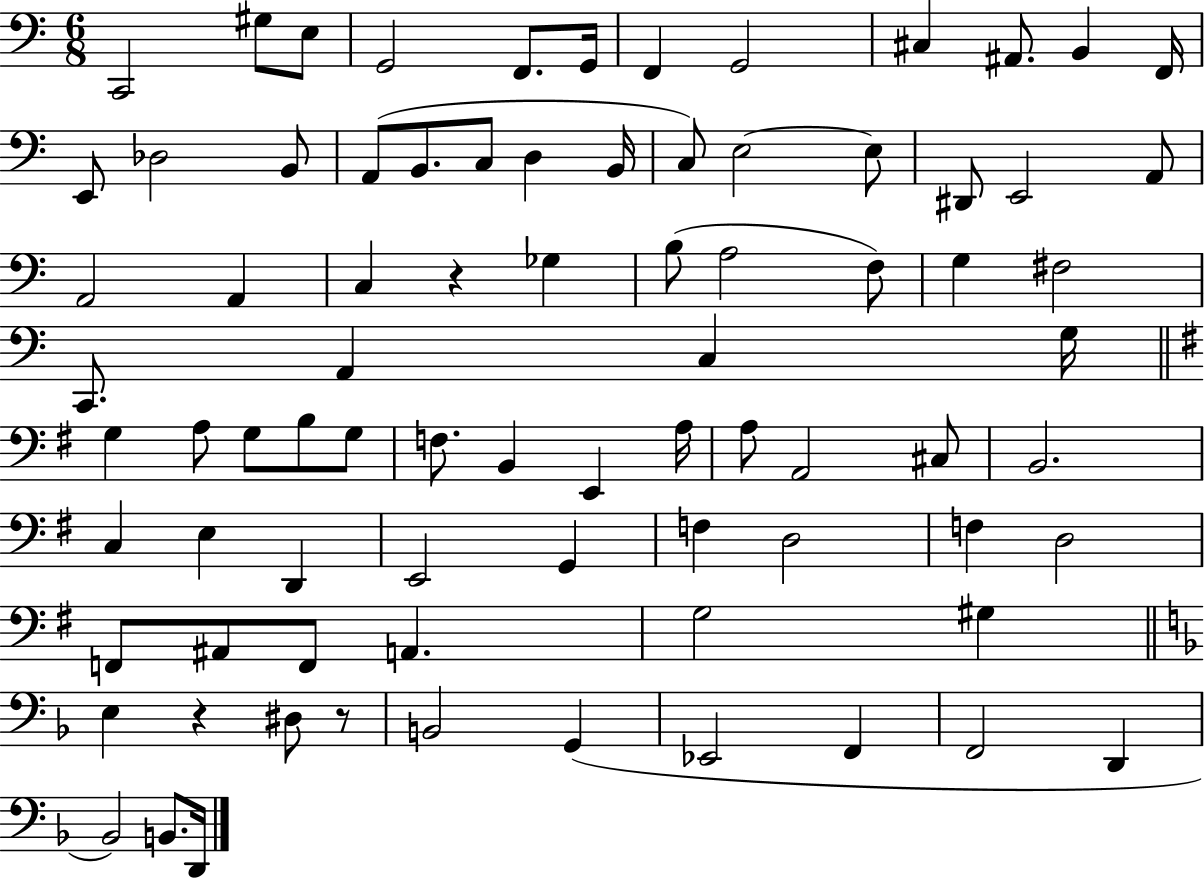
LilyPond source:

{
  \clef bass
  \numericTimeSignature
  \time 6/8
  \key c \major
  c,2 gis8 e8 | g,2 f,8. g,16 | f,4 g,2 | cis4 ais,8. b,4 f,16 | \break e,8 des2 b,8 | a,8( b,8. c8 d4 b,16 | c8) e2~ e8 | dis,8 e,2 a,8 | \break a,2 a,4 | c4 r4 ges4 | b8( a2 f8) | g4 fis2 | \break c,8. a,4 c4 g16 | \bar "||" \break \key g \major g4 a8 g8 b8 g8 | f8. b,4 e,4 a16 | a8 a,2 cis8 | b,2. | \break c4 e4 d,4 | e,2 g,4 | f4 d2 | f4 d2 | \break f,8 ais,8 f,8 a,4. | g2 gis4 | \bar "||" \break \key d \minor e4 r4 dis8 r8 | b,2 g,4( | ees,2 f,4 | f,2 d,4 | \break bes,2) b,8. d,16 | \bar "|."
}